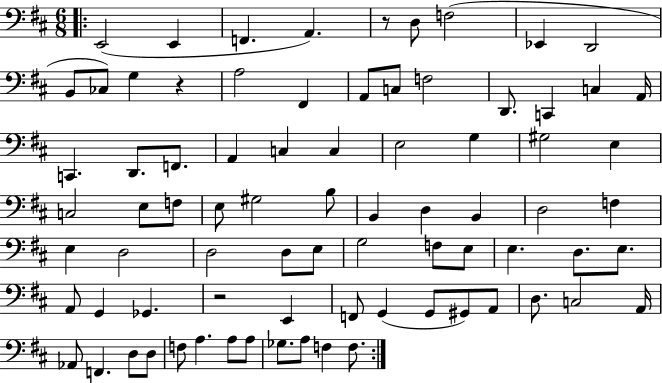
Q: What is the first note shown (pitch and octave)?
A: E2